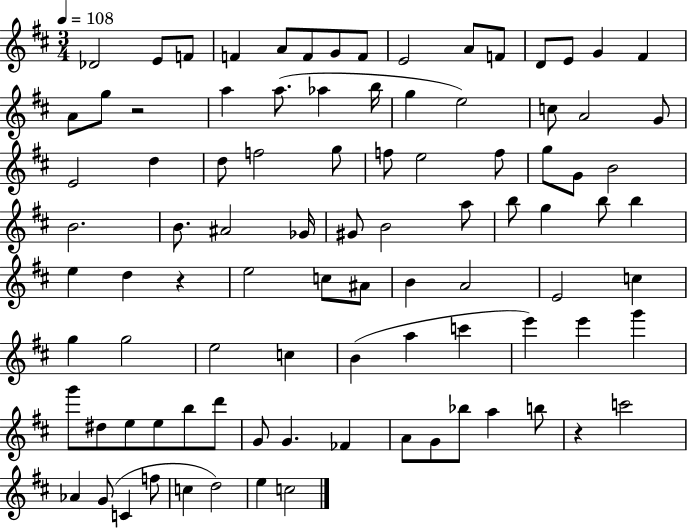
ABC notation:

X:1
T:
M:3/4
L:1/8
Q:1/4=108
K:D
_D4 E =F | =F2 A =F G =F | E4 A =F | D E G2 F2 |
A g z4 | a2 (a3/2 _a2 b/2 | g2 e4) | =c A4 G |
E4 d2 | d =f4 g | =f e4 =f | g G B4 |
B6 | B3/2 ^A4 _G/2 | ^G B4 a | b g2 b b2 |
e2 d2 z2 | e4 =c ^A | B2 A4 | E4 =c2 |
g2 g4 | e4 =c2 | (B2 a2 =c'2 | e'2) e'2 g'2 |
g' ^d e e b =d' | G G3 _F2 | A G _b a2 =b | z2 =c'4 |
_A2 (G =C2 =f | =c2 d4) | e2 =c4 |]